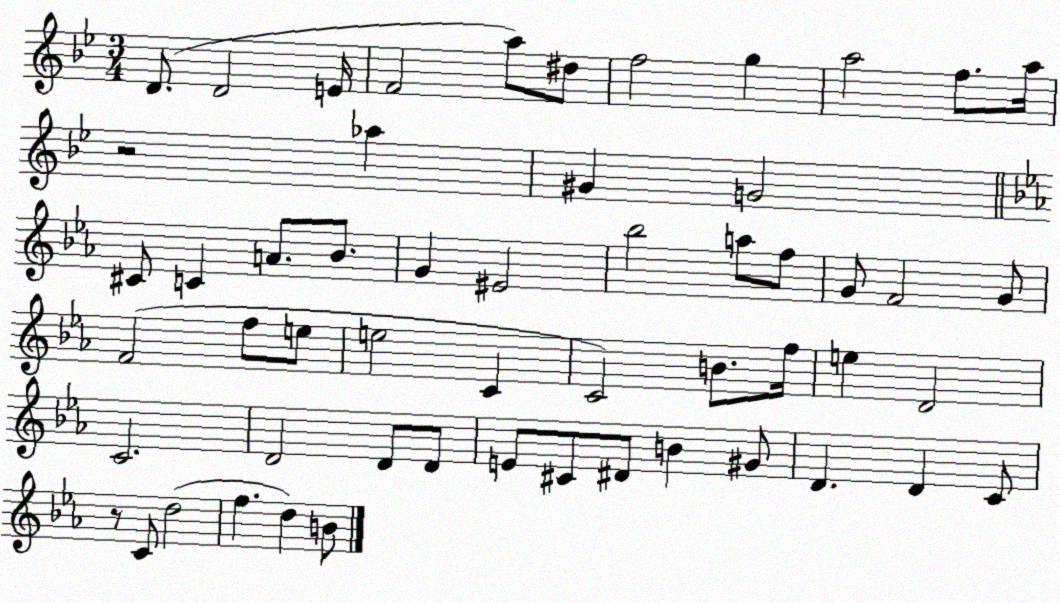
X:1
T:
M:3/4
L:1/8
K:Bb
(D3/2 D4 =E/2 | F4 a) ^d | f4 g2 | a4 f3/2 a/2 |
z4 _a2 | ^G2 =G4 ||
K:Cm
^C =C2 =A3/2 B3/2 | G2 ^E4 | b4 =a f | G F4 G |
(F4 f =e | =e4 C2 | C4) =B3/2 f/2 | =e2 D4 |
C6 | D4 D D | =E ^C ^D =B2 ^G | D3 D2 C |
z C (d4 | f3 d2) =B |]